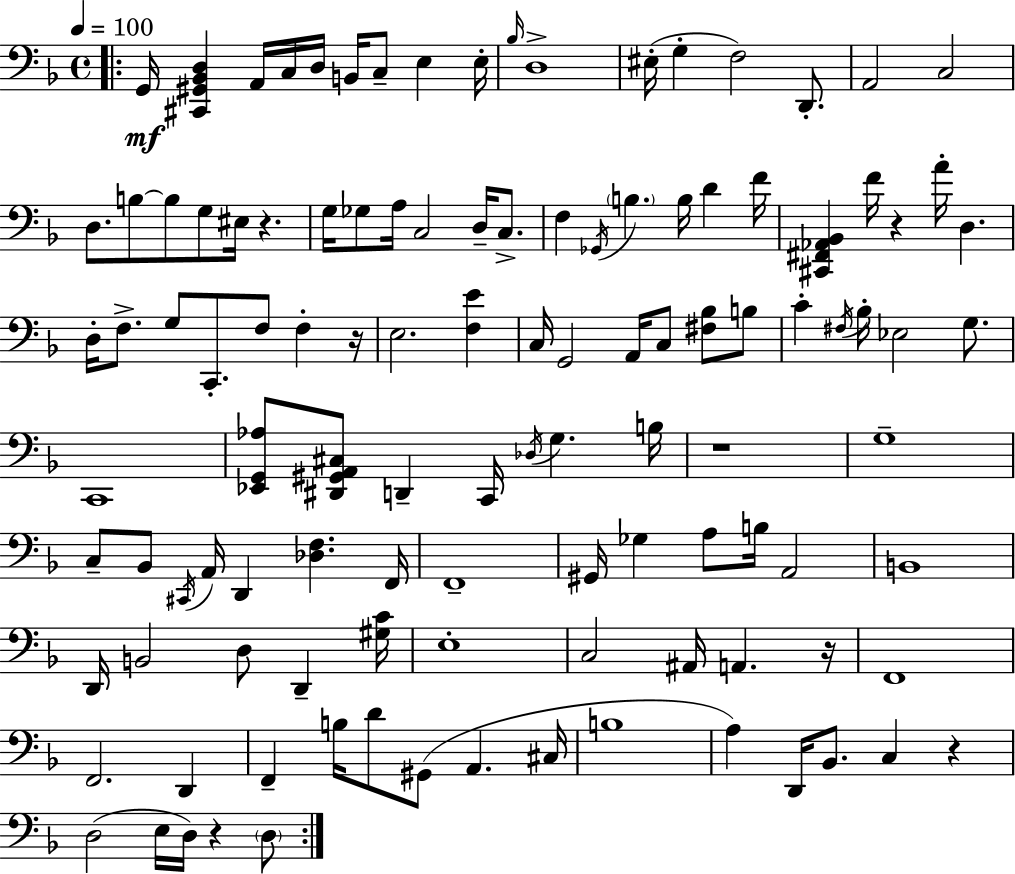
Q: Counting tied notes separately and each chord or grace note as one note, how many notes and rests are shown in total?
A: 114